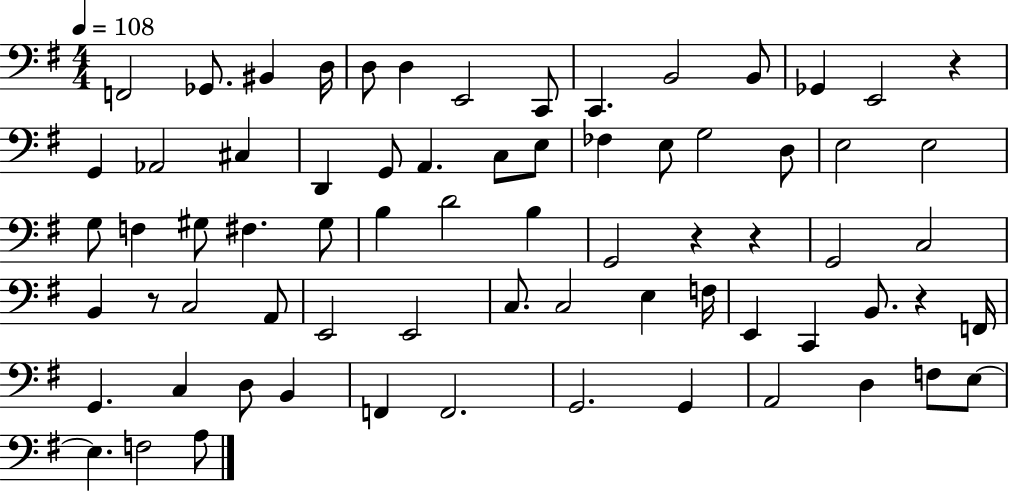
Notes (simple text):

F2/h Gb2/e. B#2/q D3/s D3/e D3/q E2/h C2/e C2/q. B2/h B2/e Gb2/q E2/h R/q G2/q Ab2/h C#3/q D2/q G2/e A2/q. C3/e E3/e Fb3/q E3/e G3/h D3/e E3/h E3/h G3/e F3/q G#3/e F#3/q. G#3/e B3/q D4/h B3/q G2/h R/q R/q G2/h C3/h B2/q R/e C3/h A2/e E2/h E2/h C3/e. C3/h E3/q F3/s E2/q C2/q B2/e. R/q F2/s G2/q. C3/q D3/e B2/q F2/q F2/h. G2/h. G2/q A2/h D3/q F3/e E3/e E3/q. F3/h A3/e